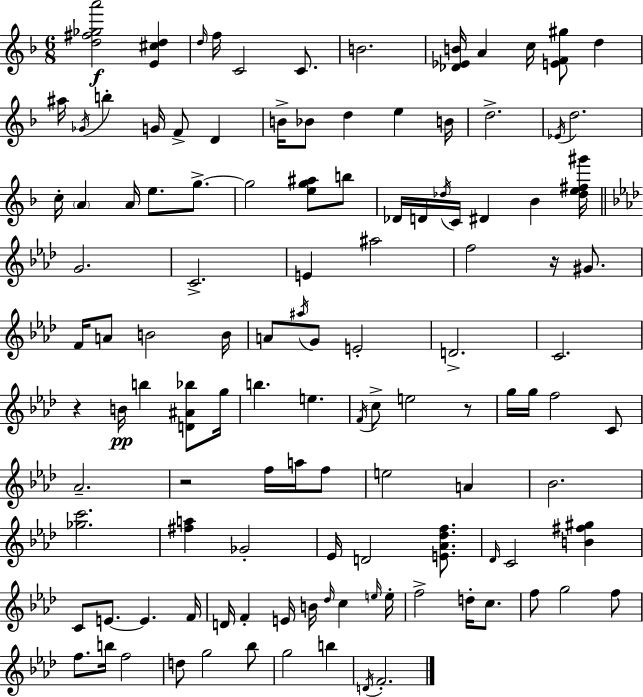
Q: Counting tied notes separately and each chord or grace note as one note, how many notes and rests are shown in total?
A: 118